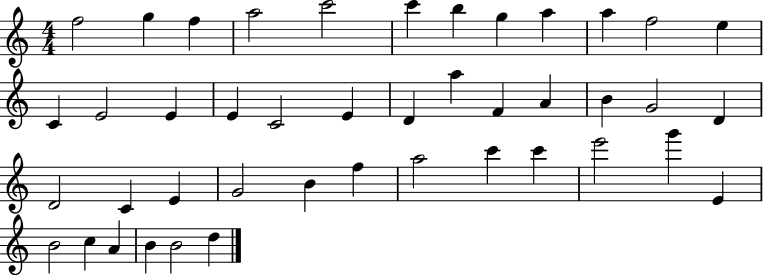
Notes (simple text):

F5/h G5/q F5/q A5/h C6/h C6/q B5/q G5/q A5/q A5/q F5/h E5/q C4/q E4/h E4/q E4/q C4/h E4/q D4/q A5/q F4/q A4/q B4/q G4/h D4/q D4/h C4/q E4/q G4/h B4/q F5/q A5/h C6/q C6/q E6/h G6/q E4/q B4/h C5/q A4/q B4/q B4/h D5/q